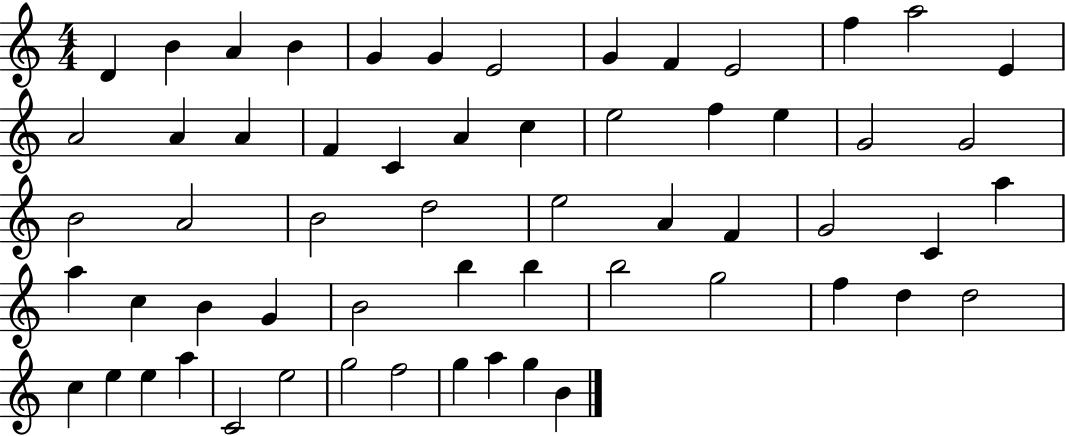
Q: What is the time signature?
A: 4/4